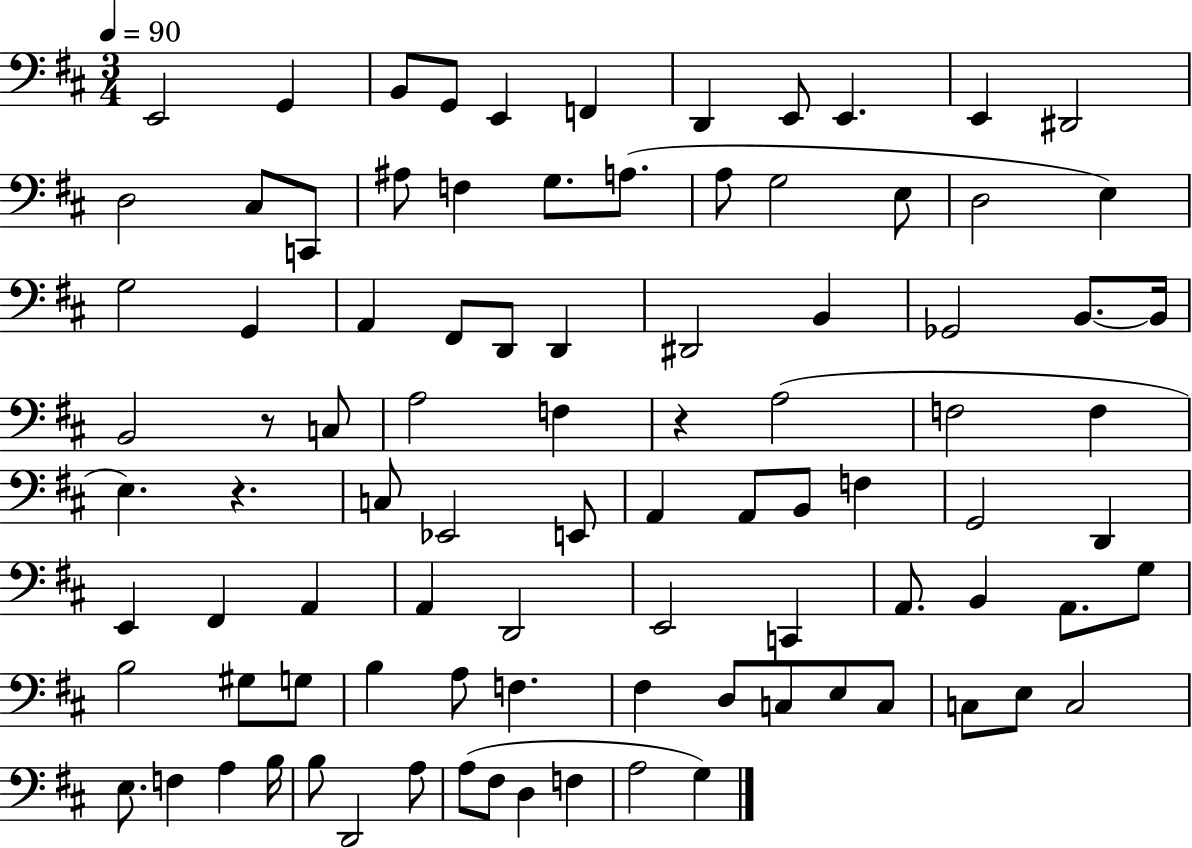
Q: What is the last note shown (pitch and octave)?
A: G3